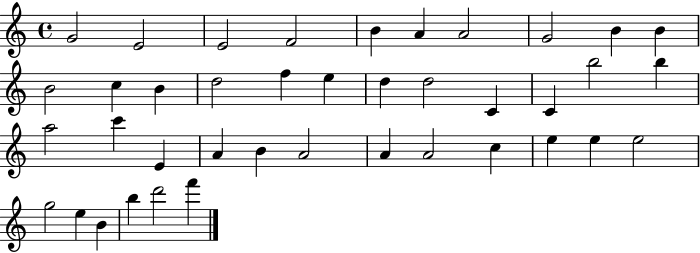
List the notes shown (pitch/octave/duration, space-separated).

G4/h E4/h E4/h F4/h B4/q A4/q A4/h G4/h B4/q B4/q B4/h C5/q B4/q D5/h F5/q E5/q D5/q D5/h C4/q C4/q B5/h B5/q A5/h C6/q E4/q A4/q B4/q A4/h A4/q A4/h C5/q E5/q E5/q E5/h G5/h E5/q B4/q B5/q D6/h F6/q